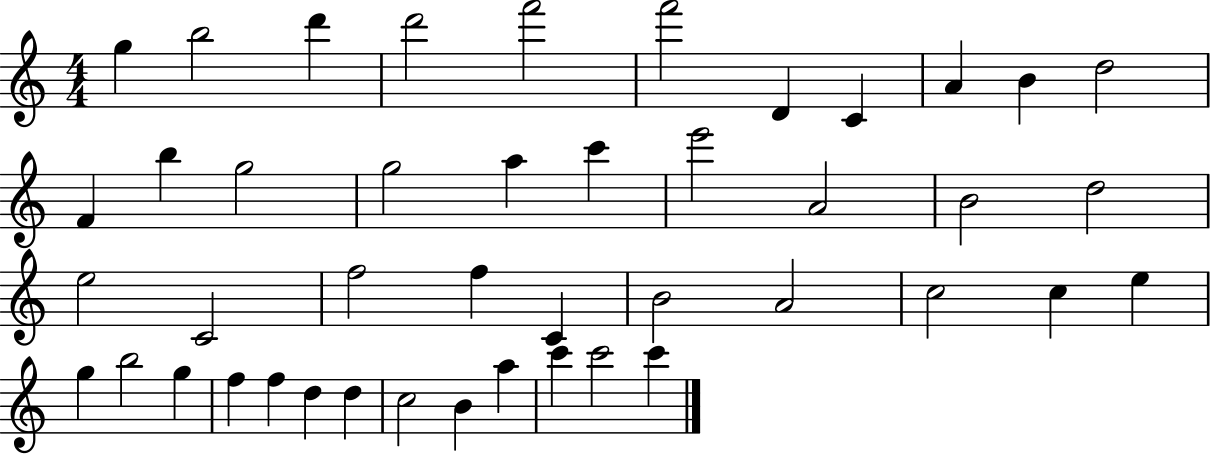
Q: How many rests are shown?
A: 0